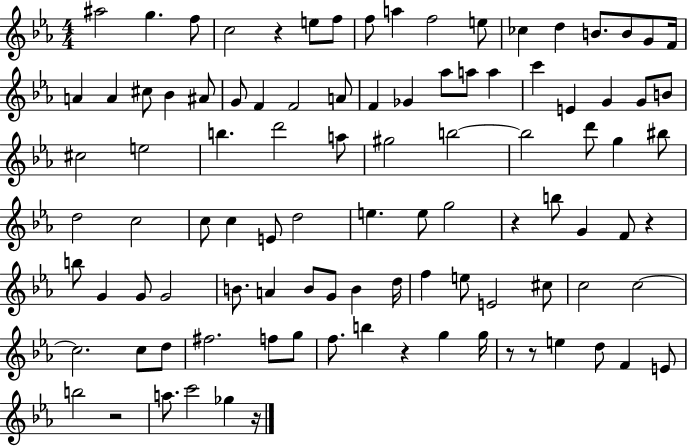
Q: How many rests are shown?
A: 8